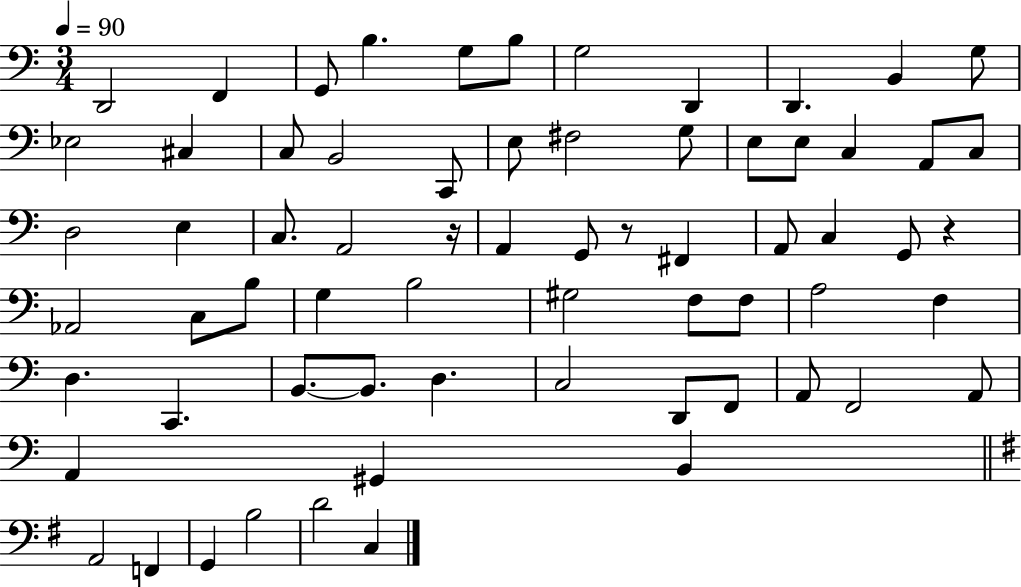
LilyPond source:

{
  \clef bass
  \numericTimeSignature
  \time 3/4
  \key c \major
  \tempo 4 = 90
  d,2 f,4 | g,8 b4. g8 b8 | g2 d,4 | d,4. b,4 g8 | \break ees2 cis4 | c8 b,2 c,8 | e8 fis2 g8 | e8 e8 c4 a,8 c8 | \break d2 e4 | c8. a,2 r16 | a,4 g,8 r8 fis,4 | a,8 c4 g,8 r4 | \break aes,2 c8 b8 | g4 b2 | gis2 f8 f8 | a2 f4 | \break d4. c,4. | b,8.~ b,8. d4. | c2 d,8 f,8 | a,8 f,2 a,8 | \break a,4 gis,4 b,4 | \bar "||" \break \key e \minor a,2 f,4 | g,4 b2 | d'2 c4 | \bar "|."
}